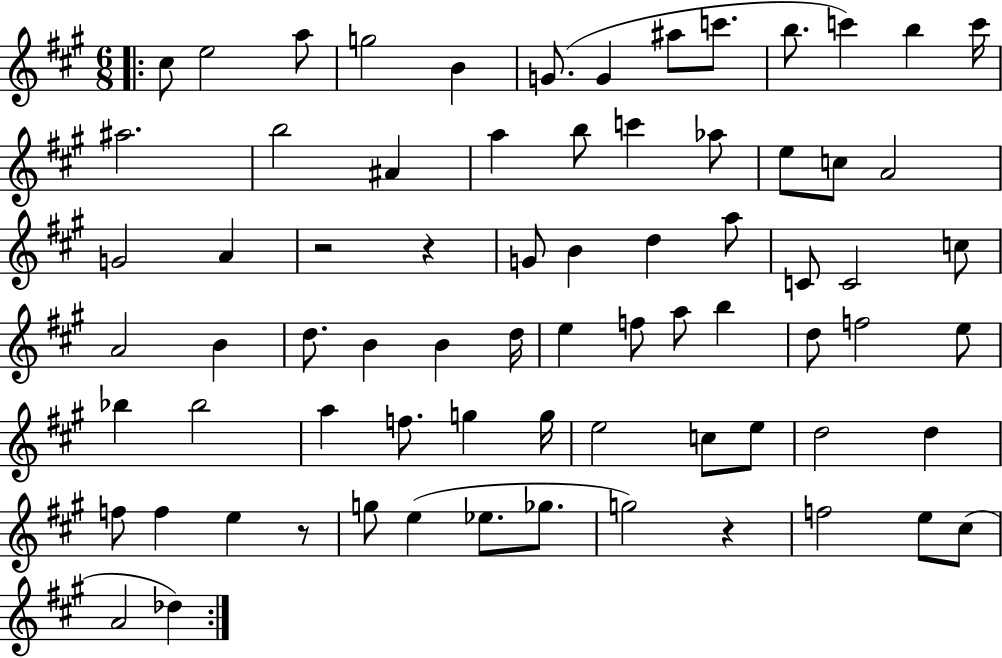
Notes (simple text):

C#5/e E5/h A5/e G5/h B4/q G4/e. G4/q A#5/e C6/e. B5/e. C6/q B5/q C6/s A#5/h. B5/h A#4/q A5/q B5/e C6/q Ab5/e E5/e C5/e A4/h G4/h A4/q R/h R/q G4/e B4/q D5/q A5/e C4/e C4/h C5/e A4/h B4/q D5/e. B4/q B4/q D5/s E5/q F5/e A5/e B5/q D5/e F5/h E5/e Bb5/q Bb5/h A5/q F5/e. G5/q G5/s E5/h C5/e E5/e D5/h D5/q F5/e F5/q E5/q R/e G5/e E5/q Eb5/e. Gb5/e. G5/h R/q F5/h E5/e C#5/e A4/h Db5/q